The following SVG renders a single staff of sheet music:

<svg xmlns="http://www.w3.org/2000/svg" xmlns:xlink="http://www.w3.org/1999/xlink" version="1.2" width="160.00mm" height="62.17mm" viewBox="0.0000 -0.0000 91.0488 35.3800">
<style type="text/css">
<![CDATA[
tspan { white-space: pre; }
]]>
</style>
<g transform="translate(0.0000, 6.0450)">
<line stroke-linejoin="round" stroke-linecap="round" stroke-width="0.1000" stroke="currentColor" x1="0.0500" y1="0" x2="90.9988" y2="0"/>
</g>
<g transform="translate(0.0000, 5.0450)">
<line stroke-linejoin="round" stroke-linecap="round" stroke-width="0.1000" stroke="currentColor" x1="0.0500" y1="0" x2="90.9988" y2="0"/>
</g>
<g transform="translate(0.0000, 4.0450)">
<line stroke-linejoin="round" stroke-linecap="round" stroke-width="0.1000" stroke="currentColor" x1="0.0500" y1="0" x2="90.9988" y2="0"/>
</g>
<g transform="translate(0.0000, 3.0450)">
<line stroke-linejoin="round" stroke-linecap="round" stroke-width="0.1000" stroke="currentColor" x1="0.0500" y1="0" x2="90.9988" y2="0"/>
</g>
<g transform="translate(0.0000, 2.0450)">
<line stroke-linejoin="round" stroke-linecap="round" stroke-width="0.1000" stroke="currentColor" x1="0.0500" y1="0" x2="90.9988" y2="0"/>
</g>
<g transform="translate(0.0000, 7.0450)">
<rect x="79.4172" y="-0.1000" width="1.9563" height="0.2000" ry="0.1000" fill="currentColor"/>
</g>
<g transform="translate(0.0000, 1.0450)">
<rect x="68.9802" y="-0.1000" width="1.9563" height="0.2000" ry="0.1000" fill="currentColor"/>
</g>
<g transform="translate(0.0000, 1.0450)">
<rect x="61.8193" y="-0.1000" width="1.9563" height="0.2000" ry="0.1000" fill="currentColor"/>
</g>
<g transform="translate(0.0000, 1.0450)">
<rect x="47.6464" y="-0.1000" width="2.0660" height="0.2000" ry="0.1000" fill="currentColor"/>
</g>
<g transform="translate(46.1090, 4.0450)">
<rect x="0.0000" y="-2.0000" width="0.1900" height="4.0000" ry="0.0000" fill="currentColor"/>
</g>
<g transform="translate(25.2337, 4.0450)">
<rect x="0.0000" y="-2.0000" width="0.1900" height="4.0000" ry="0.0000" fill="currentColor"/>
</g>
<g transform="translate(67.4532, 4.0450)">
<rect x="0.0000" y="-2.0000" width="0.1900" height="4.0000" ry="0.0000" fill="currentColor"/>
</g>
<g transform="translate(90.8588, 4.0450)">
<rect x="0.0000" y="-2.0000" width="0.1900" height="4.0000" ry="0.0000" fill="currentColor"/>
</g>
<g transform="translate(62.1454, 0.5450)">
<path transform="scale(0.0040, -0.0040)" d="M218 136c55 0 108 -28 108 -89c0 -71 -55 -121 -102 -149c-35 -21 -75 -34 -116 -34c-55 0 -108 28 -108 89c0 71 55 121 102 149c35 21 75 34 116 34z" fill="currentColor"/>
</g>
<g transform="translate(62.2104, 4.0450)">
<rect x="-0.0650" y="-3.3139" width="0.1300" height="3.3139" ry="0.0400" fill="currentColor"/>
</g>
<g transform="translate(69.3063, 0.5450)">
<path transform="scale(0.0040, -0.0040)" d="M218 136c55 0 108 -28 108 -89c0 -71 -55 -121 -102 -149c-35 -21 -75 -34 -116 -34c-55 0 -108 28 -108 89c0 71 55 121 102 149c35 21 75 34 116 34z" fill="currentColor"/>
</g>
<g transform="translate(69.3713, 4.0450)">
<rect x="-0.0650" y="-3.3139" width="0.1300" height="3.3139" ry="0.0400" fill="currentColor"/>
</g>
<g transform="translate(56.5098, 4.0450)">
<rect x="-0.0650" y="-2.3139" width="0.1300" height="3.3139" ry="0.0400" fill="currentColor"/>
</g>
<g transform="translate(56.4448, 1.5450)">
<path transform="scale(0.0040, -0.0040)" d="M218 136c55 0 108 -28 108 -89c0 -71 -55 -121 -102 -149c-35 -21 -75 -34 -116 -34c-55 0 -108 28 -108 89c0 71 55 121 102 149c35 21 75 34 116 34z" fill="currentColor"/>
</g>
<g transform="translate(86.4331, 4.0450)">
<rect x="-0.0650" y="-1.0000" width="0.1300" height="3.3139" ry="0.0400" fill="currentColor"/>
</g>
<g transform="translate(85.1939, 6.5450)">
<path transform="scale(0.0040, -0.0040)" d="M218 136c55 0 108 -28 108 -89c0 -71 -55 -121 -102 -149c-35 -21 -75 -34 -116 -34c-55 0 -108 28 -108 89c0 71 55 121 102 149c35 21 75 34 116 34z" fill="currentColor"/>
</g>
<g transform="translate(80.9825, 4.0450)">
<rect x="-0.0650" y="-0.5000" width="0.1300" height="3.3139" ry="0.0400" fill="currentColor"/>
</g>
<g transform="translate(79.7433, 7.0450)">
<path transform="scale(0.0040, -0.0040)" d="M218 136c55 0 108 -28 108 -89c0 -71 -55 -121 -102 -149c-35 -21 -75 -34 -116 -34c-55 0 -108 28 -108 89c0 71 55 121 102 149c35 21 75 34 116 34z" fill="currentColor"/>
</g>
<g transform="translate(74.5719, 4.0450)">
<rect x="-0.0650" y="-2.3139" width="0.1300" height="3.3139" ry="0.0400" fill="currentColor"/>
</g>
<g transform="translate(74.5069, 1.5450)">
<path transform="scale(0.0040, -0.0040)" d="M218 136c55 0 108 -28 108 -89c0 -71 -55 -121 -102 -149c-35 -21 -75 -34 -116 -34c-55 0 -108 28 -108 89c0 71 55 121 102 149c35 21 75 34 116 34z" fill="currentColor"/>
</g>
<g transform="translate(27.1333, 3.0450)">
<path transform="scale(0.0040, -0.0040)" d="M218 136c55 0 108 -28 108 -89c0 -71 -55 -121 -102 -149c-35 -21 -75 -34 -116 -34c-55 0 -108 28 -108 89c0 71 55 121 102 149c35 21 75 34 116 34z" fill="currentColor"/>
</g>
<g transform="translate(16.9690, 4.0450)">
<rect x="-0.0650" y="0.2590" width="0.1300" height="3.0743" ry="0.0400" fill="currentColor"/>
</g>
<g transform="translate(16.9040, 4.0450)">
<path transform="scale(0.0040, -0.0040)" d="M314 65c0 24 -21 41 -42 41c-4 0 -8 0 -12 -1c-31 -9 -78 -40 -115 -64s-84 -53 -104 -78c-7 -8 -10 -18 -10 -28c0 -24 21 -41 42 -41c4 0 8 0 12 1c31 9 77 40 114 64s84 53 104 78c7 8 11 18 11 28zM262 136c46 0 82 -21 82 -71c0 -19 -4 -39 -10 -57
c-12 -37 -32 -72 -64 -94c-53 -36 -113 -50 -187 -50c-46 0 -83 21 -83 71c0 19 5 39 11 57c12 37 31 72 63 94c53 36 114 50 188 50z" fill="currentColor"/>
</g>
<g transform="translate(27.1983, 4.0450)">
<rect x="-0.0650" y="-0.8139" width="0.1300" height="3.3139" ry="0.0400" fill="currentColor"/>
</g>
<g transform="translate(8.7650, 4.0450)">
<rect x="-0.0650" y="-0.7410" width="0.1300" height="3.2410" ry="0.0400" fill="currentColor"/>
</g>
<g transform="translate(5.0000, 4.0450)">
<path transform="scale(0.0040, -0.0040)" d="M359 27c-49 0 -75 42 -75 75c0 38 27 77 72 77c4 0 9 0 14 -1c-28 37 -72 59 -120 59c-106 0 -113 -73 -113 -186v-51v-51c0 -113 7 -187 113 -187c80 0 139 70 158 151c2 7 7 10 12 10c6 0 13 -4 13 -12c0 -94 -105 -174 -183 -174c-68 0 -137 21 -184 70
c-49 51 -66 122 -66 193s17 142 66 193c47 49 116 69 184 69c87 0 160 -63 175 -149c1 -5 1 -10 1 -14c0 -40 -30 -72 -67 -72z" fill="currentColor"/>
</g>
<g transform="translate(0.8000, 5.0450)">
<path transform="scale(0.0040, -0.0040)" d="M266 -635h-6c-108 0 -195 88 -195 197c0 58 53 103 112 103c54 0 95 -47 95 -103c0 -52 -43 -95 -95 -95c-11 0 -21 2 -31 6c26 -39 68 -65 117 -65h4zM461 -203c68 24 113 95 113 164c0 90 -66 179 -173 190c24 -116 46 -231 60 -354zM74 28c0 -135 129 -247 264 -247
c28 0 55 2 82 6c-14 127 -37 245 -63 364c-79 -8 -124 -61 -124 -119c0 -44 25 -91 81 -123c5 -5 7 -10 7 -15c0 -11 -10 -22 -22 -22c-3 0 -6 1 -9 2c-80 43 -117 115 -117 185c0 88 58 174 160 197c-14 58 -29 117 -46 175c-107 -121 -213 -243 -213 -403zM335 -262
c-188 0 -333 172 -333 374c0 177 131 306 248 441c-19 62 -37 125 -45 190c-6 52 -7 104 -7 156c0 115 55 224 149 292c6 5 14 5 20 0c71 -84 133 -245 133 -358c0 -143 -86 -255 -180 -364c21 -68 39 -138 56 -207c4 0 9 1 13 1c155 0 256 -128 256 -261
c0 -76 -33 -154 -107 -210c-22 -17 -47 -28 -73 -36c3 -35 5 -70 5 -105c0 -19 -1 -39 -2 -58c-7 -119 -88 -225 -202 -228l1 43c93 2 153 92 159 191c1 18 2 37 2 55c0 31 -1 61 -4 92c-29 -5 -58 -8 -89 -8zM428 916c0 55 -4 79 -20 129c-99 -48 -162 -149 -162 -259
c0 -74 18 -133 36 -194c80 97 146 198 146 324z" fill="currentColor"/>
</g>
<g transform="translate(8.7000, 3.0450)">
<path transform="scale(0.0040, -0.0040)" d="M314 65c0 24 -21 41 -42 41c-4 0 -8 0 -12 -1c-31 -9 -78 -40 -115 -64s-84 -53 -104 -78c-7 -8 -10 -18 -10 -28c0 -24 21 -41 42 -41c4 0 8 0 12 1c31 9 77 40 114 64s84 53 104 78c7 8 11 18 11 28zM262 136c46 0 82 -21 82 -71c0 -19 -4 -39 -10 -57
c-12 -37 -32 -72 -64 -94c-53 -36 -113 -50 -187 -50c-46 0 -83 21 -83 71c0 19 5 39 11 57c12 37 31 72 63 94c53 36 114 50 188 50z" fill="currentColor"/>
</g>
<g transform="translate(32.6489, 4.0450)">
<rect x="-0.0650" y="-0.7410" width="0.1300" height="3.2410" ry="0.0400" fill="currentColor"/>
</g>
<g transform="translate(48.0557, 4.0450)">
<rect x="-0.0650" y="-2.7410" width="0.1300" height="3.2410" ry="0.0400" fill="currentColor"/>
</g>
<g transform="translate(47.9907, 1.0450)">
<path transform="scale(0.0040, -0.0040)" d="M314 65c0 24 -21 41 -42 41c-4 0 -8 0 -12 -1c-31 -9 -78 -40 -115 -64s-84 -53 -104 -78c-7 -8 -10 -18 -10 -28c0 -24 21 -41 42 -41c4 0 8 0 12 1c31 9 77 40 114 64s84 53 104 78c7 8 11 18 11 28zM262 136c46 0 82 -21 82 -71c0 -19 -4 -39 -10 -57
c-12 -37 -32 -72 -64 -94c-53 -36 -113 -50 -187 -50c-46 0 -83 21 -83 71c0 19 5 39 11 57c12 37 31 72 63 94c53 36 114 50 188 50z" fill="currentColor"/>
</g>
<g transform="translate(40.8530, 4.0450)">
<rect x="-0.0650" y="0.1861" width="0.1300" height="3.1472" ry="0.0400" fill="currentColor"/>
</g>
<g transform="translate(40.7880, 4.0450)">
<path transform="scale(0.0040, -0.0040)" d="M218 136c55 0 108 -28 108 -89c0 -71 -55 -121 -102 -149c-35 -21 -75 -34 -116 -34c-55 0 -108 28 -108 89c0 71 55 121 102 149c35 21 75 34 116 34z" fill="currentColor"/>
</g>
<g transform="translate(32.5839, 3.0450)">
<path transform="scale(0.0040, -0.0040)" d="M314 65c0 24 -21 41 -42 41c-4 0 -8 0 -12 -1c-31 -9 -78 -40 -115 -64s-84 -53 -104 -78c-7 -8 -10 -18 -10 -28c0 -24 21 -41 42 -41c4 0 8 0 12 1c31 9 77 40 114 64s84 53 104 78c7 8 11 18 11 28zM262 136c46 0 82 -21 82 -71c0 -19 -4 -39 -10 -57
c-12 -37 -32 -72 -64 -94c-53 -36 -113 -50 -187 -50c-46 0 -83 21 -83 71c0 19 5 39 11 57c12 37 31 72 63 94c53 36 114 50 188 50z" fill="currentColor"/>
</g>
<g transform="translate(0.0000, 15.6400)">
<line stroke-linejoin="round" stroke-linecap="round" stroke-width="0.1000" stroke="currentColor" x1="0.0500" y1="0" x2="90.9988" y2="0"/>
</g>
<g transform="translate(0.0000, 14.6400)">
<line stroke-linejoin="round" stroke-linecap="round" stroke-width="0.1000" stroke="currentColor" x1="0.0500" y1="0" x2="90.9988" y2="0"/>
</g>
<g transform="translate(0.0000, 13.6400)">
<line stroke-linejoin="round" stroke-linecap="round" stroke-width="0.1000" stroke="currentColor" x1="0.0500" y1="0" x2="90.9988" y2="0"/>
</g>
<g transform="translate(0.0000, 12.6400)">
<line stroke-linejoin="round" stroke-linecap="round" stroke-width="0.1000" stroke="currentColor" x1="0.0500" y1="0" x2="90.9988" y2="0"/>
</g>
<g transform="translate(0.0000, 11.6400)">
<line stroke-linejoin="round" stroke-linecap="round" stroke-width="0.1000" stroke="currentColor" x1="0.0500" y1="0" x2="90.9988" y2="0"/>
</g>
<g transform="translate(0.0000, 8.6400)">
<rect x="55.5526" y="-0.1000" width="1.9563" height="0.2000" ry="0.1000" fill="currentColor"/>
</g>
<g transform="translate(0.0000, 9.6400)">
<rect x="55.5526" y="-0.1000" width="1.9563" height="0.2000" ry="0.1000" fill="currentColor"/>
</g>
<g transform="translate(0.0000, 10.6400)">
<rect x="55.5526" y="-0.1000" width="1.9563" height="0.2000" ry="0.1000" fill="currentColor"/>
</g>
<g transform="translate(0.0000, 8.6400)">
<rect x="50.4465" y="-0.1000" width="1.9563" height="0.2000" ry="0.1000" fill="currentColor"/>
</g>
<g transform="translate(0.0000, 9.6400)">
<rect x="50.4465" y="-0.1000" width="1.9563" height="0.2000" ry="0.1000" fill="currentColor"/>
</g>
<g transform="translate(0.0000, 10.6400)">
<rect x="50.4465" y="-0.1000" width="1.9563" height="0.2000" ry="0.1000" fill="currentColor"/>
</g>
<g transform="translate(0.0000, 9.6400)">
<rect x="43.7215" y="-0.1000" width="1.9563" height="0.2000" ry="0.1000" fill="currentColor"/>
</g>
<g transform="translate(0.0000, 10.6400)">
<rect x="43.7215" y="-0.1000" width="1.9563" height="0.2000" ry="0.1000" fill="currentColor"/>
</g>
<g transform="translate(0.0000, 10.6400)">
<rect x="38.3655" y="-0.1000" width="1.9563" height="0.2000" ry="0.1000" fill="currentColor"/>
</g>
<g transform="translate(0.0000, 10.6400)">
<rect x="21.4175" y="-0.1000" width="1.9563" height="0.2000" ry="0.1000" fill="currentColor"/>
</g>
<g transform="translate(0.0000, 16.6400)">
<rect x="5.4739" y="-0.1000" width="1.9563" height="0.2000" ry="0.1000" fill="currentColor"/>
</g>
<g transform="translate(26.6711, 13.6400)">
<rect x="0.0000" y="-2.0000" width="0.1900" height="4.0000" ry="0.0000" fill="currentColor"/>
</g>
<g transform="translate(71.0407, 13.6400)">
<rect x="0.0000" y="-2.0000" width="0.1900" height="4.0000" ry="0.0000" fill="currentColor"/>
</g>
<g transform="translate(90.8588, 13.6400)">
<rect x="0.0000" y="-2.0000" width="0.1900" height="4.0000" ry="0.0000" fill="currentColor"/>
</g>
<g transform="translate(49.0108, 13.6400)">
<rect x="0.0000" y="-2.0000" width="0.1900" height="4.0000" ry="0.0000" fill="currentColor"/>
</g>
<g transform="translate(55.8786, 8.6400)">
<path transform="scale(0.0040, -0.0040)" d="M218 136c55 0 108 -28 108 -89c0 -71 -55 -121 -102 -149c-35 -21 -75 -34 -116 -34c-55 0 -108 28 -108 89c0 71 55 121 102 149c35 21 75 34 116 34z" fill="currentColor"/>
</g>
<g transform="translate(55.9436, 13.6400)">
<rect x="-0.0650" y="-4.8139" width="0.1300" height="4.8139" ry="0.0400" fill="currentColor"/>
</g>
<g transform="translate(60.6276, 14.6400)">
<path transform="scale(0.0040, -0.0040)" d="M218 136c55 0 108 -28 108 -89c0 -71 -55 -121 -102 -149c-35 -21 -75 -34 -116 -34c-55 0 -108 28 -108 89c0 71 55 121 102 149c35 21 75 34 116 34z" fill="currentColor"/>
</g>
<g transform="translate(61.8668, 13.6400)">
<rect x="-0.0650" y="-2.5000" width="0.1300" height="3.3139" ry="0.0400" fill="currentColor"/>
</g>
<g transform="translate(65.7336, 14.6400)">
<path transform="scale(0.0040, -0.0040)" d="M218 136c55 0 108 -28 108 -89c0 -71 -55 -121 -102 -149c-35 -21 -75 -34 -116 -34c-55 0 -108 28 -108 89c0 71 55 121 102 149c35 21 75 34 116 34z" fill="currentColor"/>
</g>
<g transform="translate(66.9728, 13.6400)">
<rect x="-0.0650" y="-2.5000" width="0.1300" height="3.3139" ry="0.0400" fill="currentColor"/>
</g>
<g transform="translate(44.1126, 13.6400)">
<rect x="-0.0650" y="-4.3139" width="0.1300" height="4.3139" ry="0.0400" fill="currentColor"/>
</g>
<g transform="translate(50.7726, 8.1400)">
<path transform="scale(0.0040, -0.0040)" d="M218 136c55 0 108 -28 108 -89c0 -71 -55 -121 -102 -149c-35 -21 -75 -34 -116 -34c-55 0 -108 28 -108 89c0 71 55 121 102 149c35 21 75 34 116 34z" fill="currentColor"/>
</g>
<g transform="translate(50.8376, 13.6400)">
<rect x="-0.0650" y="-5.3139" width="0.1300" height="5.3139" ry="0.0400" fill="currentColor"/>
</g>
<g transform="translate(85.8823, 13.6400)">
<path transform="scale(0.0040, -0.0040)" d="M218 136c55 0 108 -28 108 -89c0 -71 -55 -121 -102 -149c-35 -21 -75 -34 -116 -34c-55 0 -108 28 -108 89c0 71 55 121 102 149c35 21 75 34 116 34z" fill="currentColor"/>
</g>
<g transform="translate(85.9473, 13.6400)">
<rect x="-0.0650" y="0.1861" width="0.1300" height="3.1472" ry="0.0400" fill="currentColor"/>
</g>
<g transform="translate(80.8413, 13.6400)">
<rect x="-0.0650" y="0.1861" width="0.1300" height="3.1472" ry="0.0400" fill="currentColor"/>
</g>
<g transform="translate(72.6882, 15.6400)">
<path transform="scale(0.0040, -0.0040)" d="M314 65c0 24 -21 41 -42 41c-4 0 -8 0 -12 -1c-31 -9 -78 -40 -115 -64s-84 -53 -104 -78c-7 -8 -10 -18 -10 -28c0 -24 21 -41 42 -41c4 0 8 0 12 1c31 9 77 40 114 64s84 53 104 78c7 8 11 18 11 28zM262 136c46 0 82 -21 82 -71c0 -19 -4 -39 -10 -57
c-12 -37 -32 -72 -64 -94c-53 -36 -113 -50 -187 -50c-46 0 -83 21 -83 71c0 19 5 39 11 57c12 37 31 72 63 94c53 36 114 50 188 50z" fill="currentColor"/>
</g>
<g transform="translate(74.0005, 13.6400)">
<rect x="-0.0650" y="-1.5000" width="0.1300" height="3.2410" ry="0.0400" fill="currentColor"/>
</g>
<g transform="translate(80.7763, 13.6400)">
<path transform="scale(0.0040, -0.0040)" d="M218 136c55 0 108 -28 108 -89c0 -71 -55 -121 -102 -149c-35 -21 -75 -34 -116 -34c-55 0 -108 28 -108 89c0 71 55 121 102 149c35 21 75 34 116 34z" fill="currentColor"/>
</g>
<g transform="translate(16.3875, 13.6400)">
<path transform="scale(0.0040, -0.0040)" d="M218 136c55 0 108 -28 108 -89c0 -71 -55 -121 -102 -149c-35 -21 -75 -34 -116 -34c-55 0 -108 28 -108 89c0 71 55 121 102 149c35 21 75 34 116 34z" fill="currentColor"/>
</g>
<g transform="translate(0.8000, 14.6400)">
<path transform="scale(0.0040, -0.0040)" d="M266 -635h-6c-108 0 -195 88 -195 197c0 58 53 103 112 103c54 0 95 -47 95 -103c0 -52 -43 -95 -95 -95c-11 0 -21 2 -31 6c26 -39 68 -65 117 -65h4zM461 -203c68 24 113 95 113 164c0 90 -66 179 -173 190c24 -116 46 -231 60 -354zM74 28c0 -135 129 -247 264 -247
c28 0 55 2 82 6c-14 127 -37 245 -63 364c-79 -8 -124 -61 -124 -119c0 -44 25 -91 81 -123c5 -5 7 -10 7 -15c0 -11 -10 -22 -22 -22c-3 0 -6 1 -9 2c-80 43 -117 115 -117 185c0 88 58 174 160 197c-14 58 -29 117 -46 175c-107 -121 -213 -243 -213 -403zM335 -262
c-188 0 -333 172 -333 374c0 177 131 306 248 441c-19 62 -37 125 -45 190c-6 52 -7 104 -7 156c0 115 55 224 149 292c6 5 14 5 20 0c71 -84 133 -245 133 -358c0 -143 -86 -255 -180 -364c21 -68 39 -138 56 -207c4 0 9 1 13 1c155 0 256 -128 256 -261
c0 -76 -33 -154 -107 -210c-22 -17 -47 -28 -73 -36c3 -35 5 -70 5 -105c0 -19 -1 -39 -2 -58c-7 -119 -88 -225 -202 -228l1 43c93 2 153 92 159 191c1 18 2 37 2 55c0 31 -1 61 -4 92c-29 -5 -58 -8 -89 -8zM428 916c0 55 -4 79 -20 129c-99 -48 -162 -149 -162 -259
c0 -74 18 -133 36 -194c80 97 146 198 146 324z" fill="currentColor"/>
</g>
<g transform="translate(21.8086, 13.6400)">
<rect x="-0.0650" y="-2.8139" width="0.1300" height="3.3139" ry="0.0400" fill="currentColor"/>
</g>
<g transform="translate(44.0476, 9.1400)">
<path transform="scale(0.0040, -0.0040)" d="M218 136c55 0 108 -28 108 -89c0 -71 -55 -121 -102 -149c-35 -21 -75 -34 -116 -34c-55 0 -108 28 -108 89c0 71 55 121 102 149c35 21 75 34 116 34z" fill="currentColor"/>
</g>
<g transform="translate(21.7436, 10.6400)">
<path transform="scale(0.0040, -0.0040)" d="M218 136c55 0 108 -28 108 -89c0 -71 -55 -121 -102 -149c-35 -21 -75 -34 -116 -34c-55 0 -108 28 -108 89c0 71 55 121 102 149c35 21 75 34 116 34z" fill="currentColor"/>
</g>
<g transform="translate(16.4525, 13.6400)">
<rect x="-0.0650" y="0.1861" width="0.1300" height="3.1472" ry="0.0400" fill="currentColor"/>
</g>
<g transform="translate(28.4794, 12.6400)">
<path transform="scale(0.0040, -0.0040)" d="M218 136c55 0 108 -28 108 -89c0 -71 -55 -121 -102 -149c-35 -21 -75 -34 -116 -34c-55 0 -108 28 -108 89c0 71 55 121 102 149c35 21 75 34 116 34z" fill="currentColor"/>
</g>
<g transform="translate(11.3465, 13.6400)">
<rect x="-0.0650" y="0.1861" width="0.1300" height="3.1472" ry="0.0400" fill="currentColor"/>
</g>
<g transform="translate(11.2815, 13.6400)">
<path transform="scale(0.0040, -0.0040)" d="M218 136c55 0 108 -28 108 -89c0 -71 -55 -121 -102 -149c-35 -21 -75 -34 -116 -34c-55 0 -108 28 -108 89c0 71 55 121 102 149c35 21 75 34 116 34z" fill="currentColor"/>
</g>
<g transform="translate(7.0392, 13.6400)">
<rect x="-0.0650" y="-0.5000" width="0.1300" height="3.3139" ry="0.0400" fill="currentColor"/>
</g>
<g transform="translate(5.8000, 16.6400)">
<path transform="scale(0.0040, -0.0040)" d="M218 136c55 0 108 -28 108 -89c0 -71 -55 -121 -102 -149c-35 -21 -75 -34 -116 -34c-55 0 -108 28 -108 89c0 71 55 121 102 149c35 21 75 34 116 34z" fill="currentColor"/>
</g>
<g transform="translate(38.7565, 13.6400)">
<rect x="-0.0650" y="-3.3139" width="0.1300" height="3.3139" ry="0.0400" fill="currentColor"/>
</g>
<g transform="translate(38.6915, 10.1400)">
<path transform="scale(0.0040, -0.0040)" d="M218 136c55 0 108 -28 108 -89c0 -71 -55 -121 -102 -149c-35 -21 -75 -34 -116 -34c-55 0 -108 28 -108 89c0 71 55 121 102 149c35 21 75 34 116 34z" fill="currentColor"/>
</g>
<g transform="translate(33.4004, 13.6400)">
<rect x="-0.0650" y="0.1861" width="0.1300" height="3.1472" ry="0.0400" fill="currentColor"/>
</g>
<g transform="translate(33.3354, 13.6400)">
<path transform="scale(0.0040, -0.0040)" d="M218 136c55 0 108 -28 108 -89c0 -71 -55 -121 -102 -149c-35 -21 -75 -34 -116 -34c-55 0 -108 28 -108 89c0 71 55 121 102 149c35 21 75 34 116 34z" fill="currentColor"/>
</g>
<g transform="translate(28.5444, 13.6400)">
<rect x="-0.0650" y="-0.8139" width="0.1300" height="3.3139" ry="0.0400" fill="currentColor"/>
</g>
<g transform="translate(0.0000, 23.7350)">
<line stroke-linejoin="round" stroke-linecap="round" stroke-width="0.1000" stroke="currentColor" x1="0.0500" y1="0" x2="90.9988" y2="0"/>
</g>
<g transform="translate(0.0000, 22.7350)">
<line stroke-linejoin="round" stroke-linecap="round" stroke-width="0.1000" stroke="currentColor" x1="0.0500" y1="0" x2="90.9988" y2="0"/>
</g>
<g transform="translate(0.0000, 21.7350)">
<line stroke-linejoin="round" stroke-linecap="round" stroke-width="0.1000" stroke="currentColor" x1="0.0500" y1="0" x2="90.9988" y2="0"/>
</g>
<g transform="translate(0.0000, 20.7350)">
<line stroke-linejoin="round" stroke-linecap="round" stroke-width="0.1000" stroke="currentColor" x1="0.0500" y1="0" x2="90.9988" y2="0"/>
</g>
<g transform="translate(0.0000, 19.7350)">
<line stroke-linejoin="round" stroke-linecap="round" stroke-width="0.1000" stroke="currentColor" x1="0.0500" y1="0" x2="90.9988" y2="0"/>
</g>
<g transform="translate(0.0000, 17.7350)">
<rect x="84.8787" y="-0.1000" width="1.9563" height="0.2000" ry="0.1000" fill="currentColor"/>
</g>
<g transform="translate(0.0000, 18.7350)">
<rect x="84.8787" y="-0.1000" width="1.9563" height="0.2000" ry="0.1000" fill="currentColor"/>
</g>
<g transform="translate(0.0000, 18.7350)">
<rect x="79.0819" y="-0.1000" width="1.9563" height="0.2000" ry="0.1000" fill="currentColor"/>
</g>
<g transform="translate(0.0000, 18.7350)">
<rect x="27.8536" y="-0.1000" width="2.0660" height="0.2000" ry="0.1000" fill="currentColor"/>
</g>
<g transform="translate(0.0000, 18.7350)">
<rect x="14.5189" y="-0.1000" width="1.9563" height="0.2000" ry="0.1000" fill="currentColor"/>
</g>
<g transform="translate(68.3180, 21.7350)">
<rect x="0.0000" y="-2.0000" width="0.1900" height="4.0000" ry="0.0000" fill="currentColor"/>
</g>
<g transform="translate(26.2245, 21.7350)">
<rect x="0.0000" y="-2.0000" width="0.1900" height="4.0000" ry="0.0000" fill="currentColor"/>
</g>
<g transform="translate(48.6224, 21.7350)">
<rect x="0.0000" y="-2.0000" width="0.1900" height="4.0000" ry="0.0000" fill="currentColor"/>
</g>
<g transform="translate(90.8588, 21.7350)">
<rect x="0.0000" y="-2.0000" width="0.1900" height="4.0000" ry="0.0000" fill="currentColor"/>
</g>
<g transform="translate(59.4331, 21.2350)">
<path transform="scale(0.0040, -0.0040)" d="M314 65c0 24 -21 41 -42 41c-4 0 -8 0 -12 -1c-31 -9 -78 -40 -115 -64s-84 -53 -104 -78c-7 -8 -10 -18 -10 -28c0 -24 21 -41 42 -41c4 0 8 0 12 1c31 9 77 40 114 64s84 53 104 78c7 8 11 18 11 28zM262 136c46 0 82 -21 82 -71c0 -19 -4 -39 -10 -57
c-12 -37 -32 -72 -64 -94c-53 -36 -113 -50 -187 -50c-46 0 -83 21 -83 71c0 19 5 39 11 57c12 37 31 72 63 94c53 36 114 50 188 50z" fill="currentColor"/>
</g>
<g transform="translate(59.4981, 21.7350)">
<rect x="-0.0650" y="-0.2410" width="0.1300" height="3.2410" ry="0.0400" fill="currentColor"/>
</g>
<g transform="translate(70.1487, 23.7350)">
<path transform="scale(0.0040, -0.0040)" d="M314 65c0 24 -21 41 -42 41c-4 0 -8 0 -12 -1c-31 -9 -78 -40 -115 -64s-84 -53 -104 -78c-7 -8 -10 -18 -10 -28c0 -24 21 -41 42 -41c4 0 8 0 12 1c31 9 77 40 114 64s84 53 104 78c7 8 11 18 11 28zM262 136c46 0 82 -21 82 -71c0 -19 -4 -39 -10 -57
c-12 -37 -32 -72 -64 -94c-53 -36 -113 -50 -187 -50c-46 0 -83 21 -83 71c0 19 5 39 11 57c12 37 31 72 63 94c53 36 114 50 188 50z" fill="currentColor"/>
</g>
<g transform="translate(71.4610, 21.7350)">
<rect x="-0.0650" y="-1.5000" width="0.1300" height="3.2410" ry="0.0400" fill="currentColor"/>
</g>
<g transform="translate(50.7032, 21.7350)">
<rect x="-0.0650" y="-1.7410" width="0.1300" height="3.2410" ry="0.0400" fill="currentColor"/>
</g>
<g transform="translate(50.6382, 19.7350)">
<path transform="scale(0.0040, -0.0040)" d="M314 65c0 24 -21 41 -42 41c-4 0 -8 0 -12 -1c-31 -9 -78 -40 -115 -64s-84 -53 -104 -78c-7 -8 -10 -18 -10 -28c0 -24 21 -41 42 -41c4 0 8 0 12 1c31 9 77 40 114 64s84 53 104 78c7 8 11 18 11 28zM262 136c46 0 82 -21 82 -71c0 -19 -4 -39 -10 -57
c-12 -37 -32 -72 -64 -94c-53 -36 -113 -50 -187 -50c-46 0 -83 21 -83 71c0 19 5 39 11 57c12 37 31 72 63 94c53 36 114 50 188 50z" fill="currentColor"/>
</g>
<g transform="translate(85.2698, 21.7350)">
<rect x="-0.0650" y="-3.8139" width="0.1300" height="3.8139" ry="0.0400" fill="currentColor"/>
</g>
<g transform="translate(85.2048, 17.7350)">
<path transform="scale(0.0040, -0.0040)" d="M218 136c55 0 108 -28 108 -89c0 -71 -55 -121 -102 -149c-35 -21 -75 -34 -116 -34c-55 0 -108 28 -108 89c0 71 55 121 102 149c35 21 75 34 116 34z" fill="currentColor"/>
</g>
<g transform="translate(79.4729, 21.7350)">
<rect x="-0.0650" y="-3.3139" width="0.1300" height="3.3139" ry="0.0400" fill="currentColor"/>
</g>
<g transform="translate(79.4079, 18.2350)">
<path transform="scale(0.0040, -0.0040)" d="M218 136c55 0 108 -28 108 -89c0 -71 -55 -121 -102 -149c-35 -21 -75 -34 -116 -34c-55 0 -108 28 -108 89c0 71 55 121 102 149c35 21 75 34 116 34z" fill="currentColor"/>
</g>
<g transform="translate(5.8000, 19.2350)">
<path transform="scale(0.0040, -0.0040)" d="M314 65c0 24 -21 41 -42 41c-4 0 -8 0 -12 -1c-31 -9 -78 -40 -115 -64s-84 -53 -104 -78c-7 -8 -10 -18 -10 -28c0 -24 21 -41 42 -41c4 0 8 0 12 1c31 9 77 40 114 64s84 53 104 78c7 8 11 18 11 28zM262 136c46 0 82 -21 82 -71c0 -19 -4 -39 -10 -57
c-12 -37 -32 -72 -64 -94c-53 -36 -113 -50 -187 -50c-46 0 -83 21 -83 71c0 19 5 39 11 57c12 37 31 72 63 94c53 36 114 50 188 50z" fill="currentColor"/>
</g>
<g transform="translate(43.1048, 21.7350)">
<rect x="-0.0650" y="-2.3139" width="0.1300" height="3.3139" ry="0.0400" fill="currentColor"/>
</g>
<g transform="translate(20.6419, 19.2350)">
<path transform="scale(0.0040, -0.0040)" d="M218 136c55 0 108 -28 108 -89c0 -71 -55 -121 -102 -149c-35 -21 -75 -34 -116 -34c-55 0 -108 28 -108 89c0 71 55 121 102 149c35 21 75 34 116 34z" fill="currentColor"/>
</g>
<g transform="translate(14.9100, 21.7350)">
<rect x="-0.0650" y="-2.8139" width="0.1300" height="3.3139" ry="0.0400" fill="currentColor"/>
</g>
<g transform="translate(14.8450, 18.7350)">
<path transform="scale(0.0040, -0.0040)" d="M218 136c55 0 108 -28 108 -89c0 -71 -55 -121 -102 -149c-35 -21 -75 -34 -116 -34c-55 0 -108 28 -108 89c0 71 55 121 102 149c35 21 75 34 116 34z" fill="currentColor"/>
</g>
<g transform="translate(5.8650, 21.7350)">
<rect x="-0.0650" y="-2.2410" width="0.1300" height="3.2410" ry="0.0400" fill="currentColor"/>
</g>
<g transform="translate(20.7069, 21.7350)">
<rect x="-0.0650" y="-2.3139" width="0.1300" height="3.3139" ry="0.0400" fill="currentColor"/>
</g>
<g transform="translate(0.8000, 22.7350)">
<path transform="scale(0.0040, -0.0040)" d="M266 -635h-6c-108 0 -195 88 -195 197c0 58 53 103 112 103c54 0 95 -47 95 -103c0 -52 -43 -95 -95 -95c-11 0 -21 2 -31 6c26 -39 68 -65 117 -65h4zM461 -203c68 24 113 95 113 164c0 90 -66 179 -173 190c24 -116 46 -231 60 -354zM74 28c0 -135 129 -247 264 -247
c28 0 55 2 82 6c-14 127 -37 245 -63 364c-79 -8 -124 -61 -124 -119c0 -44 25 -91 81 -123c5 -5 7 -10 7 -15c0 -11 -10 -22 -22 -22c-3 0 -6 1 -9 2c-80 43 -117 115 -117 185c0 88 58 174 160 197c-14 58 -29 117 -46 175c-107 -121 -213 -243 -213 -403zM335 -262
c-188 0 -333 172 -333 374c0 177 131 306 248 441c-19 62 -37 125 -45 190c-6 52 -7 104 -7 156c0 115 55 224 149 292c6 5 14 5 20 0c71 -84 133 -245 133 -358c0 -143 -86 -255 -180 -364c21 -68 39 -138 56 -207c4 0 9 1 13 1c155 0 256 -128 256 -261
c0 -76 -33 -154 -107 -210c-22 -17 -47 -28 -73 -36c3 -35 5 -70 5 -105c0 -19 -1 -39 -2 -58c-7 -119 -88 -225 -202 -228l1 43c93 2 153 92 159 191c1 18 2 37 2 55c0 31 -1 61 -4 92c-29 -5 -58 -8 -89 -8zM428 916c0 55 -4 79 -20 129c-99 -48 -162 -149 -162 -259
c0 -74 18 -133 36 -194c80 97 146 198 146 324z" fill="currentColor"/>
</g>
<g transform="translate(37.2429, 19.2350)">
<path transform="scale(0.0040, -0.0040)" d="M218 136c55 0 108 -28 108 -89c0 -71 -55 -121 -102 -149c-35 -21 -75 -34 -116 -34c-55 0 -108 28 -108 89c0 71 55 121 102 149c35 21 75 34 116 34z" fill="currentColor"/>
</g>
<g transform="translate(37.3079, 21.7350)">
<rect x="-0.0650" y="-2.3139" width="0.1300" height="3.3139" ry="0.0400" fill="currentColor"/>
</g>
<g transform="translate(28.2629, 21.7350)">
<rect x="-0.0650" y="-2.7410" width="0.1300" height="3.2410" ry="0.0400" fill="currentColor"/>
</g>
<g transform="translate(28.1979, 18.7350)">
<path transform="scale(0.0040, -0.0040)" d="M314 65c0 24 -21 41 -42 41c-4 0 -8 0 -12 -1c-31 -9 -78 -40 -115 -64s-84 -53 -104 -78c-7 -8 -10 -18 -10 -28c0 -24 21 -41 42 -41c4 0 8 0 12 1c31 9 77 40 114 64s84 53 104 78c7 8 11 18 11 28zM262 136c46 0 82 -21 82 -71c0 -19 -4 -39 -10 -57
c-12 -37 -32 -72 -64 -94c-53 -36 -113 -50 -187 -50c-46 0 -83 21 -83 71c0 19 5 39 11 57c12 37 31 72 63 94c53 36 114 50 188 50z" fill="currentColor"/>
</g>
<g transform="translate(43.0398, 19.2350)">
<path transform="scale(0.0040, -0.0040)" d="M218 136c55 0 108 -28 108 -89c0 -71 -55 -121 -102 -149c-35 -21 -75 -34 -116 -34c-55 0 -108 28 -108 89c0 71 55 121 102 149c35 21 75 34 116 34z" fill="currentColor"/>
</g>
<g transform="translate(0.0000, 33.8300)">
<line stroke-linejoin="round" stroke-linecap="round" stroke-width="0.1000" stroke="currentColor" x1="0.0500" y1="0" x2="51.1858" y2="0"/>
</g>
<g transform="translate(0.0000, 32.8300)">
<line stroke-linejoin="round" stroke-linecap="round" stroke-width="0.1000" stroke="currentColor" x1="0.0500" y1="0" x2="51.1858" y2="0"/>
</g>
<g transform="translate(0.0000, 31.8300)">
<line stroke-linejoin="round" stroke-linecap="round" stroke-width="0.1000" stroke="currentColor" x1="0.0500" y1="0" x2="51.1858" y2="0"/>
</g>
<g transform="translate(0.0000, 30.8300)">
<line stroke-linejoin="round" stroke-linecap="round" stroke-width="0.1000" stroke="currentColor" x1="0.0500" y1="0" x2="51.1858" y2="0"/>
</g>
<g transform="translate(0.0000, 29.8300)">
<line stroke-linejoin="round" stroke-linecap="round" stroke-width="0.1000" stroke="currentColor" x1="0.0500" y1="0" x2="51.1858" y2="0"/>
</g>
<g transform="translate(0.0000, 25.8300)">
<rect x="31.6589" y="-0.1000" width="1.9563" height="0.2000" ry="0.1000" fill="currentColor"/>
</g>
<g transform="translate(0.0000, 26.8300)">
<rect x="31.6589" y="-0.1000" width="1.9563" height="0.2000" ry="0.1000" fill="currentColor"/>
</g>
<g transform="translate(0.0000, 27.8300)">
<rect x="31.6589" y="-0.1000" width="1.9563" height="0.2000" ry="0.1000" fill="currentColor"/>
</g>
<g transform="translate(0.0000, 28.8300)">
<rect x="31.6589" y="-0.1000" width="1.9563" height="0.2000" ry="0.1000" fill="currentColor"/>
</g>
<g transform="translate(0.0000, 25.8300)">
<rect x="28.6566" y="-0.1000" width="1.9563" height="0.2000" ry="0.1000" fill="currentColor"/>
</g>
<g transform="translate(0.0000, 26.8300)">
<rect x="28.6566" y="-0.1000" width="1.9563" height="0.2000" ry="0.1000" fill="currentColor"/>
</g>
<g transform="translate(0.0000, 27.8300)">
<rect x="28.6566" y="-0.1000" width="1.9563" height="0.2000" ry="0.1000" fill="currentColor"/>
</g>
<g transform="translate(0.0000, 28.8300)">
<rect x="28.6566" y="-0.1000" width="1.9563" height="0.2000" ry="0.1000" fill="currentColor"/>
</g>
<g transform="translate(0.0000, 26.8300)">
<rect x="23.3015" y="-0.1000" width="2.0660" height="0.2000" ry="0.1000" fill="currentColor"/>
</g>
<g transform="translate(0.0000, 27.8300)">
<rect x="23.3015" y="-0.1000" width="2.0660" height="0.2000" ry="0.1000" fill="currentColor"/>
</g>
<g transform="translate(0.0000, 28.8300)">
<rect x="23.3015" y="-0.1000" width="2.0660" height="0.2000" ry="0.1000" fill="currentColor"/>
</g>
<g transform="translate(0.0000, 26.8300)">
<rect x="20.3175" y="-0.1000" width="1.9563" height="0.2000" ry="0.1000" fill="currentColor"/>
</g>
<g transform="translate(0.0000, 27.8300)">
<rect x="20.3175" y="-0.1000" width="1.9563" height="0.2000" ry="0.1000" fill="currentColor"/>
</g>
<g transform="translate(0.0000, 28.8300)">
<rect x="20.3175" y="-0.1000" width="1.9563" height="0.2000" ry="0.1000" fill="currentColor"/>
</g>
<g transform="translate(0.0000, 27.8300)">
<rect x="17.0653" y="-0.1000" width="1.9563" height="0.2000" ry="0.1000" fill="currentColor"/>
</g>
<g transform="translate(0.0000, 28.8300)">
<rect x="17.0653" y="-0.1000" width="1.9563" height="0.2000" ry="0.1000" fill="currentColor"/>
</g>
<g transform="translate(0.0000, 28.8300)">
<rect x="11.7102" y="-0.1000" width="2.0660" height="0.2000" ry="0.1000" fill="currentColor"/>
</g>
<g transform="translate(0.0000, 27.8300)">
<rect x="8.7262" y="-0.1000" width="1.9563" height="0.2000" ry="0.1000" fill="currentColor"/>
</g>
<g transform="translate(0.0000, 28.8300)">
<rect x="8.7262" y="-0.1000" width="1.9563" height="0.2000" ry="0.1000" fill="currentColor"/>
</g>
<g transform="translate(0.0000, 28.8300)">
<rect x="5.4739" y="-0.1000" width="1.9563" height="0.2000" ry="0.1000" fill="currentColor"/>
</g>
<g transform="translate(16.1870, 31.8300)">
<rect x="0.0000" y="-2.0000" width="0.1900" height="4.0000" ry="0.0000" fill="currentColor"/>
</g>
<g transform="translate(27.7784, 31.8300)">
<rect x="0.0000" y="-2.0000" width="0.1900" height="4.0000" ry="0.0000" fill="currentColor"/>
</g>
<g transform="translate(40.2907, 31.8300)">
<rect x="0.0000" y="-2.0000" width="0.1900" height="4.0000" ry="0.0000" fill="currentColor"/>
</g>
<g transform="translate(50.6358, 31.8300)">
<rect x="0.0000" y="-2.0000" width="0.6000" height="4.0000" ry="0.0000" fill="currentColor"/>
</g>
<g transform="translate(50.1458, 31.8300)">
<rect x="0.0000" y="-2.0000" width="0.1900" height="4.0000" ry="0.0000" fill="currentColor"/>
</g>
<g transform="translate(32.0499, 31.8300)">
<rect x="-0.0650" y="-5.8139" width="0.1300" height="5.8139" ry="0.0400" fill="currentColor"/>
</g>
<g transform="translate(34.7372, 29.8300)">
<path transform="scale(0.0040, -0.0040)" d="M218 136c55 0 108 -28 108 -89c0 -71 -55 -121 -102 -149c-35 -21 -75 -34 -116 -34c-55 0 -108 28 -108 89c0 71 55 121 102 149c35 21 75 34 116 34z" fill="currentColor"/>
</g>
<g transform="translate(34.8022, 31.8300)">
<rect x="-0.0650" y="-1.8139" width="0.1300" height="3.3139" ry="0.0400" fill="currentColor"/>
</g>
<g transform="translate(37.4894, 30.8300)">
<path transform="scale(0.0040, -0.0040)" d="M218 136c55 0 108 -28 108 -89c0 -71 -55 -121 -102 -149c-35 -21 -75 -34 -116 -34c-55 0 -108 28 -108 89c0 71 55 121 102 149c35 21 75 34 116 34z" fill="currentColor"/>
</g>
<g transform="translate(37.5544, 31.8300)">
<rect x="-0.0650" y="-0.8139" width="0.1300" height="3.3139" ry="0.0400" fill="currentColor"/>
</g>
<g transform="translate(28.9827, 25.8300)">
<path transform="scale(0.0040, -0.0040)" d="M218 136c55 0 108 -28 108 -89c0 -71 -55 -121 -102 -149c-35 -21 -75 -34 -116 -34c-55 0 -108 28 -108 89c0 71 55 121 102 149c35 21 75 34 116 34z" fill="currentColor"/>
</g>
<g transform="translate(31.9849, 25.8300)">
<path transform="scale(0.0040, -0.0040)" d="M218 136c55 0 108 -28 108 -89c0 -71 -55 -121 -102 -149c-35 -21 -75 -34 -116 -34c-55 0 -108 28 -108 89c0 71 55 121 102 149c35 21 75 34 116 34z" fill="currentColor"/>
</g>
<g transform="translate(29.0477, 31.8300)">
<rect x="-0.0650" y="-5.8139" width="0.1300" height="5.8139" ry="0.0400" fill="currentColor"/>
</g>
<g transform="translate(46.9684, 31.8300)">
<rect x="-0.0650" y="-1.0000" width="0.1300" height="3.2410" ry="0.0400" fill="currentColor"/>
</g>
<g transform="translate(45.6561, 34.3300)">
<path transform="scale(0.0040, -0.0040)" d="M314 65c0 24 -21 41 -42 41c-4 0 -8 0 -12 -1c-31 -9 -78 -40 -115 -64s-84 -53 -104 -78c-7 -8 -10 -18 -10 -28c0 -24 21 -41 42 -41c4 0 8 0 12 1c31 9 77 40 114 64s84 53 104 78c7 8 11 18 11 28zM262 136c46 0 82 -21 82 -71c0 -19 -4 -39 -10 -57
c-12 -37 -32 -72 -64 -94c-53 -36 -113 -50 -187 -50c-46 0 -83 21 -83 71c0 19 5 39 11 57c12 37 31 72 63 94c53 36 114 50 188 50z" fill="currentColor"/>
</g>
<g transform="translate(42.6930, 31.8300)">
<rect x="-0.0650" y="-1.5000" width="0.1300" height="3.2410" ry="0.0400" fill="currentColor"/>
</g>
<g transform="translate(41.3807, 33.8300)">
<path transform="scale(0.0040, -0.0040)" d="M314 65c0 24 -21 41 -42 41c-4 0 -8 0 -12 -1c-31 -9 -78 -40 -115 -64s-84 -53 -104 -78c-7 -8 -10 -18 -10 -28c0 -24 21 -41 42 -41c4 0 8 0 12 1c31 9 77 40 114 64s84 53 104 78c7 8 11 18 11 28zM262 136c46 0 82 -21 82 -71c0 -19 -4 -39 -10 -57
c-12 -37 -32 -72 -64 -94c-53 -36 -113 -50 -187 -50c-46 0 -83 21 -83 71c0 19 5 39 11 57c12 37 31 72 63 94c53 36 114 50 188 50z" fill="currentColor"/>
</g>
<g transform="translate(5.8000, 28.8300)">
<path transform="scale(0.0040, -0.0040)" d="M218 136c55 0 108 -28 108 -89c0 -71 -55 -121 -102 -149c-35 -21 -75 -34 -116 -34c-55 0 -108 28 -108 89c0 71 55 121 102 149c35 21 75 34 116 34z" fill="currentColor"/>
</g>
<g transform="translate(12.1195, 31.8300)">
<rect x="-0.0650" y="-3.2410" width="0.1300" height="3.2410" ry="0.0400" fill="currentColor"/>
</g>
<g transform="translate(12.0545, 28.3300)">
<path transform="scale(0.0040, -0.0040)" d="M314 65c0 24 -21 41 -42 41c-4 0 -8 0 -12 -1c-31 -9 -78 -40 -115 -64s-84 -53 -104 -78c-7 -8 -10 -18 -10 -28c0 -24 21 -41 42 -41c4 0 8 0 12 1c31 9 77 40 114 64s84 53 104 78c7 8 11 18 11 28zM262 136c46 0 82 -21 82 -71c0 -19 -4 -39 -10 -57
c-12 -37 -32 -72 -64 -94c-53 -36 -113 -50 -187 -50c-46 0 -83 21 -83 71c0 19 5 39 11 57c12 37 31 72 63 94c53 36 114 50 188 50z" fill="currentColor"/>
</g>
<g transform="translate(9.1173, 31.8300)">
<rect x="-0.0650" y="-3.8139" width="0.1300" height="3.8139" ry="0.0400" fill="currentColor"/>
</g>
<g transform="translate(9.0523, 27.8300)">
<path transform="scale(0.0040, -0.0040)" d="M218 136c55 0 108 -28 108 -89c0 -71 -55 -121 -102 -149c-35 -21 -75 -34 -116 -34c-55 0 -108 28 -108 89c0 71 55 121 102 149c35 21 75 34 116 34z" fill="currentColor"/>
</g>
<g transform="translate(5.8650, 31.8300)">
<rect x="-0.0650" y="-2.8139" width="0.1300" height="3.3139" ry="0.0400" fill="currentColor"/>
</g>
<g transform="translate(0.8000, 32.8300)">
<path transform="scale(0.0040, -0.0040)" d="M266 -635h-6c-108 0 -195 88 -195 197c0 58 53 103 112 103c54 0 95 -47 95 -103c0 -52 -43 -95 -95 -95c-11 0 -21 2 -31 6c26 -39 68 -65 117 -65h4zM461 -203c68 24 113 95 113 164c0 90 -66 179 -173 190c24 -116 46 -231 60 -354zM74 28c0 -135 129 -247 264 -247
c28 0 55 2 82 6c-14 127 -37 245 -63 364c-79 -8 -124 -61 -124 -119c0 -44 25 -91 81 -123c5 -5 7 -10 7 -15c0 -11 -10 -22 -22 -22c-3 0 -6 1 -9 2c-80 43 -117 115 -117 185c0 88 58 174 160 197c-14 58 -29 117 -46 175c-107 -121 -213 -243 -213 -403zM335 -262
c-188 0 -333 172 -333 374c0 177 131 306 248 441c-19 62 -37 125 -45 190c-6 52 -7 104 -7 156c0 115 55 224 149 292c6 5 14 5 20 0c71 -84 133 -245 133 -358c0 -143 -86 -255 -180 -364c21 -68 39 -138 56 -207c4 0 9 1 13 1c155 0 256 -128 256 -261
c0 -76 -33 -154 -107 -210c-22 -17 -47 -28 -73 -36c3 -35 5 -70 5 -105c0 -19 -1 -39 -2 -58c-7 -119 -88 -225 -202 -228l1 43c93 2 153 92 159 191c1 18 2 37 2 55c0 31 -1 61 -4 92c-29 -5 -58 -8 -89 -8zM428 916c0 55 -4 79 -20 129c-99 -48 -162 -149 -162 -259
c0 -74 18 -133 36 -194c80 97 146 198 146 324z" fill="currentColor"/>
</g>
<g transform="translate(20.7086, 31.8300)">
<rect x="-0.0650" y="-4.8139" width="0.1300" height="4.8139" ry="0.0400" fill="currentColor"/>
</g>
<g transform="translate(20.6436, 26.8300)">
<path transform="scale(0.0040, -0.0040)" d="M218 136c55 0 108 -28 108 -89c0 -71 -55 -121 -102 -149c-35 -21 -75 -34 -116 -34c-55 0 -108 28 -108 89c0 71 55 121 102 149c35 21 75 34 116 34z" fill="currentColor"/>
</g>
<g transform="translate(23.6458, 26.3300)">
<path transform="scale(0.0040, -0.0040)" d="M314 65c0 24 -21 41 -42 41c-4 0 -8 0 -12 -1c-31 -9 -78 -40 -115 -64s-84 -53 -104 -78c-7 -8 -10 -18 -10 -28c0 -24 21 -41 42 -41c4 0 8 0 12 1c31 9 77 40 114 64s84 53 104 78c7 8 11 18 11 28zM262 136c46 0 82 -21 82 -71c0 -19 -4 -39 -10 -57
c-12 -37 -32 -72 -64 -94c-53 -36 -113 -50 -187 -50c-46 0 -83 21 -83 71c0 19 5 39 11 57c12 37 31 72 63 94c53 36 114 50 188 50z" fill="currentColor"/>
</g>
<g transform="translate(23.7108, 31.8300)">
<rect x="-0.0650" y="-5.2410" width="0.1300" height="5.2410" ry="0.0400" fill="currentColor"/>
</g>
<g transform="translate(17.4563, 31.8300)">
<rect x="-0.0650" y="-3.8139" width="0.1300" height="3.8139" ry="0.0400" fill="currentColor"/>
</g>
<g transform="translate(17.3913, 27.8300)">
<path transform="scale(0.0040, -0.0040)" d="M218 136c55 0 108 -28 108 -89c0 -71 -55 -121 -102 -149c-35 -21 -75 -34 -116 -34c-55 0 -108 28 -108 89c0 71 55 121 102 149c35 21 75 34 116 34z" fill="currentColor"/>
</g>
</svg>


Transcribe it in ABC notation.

X:1
T:
M:C
L:1/8
K:C
d4 B4 | d2 d4 B2 | a4 g2 b2 | b2 g2 C2 D2 |
C2 B2 B2 a2 | d2 B2 b2 d'2 | f'2 e'2 G2 G2 | E4 B2 B2 |
g4 a2 g2 | a4 g2 g2 | f4 c4 | E4 b2 c'2 |
a2 c'2 b4 | c'2 e'2 f'4 | g'2 g'2 f2 d2 | E4 D4 |]